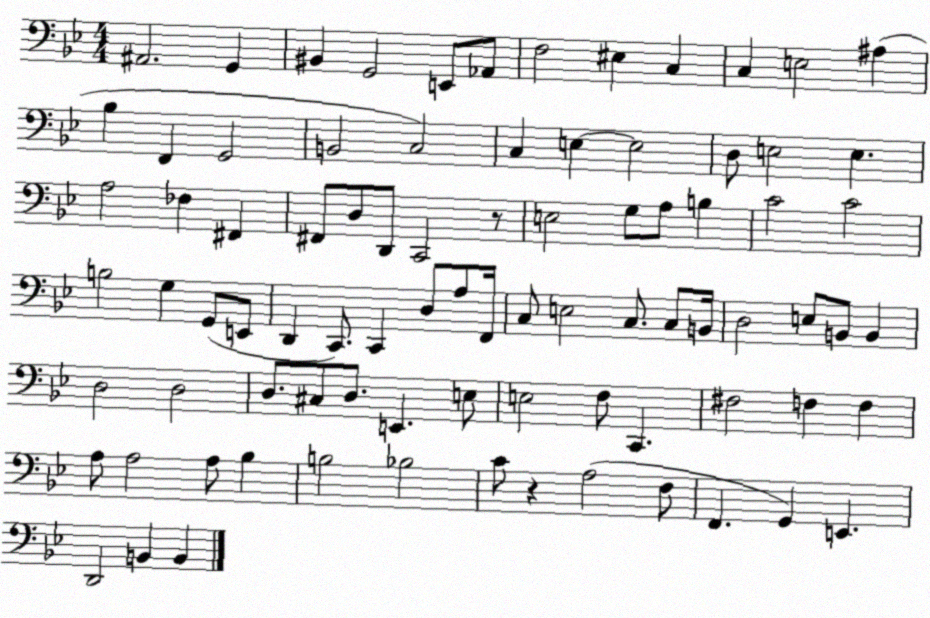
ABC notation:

X:1
T:
M:4/4
L:1/8
K:Bb clef=bass
^A,,6 G,,2 | ^B,,2 G,,4 =E,, _A,, | F,4 ^E,2 C,2 | C,2 =E,4 (^A,2 |
B,2 F,,2 G,,4 | =B,,4 C,4) | C,2 =E,2- =E,4 | D, =E,4 =E,3 |
A,4 _F,2 ^F,,2 | ^F,, D, D,, C,,4 z | =E,4 G, A, =B,2 | C4 C4 |
=B,4 G,2 (G,, =E,, | D,,2 C,,3/2) C,,2 D, A, F,,/2 | C, =E,4 C,3/2 C, =B,,/2 | D,4 =E, =B,, =B,,2 |
D,4 D,4 | D,3/2 ^C, D,3/2 =E,,3 =E, | =E,4 F, C,,3 | ^F,4 =F,2 =F,2 |
A, A,4 A, B,2 | =B,4 _B,4 | C z2 (A,4 F, | F,,3 G,,2) =E,,3 |
D,,4 =B,,2 =B,,2 |]